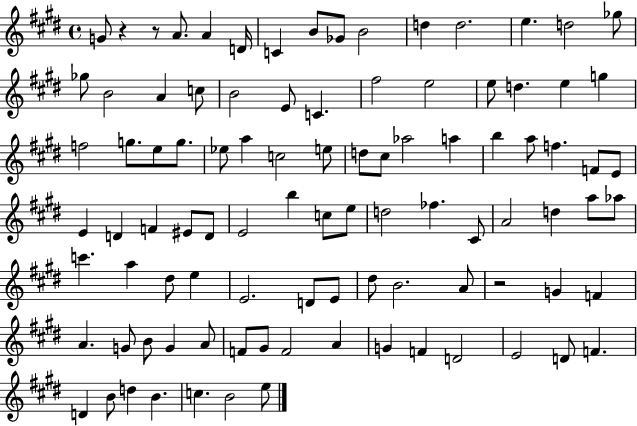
{
  \clef treble
  \time 4/4
  \defaultTimeSignature
  \key e \major
  g'8 r4 r8 a'8. a'4 d'16 | c'4 b'8 ges'8 b'2 | d''4 d''2. | e''4. d''2 ges''8 | \break ges''8 b'2 a'4 c''8 | b'2 e'8 c'4. | fis''2 e''2 | e''8 d''4. e''4 g''4 | \break f''2 g''8. e''8 g''8. | ees''8 a''4 c''2 e''8 | d''8 cis''8 aes''2 a''4 | b''4 a''8 f''4. f'8 e'8 | \break e'4 d'4 f'4 eis'8 d'8 | e'2 b''4 c''8 e''8 | d''2 fes''4. cis'8 | a'2 d''4 a''8 aes''8 | \break c'''4. a''4 dis''8 e''4 | e'2. d'8 e'8 | dis''8 b'2. a'8 | r2 g'4 f'4 | \break a'4. g'8 b'8 g'4 a'8 | f'8 gis'8 f'2 a'4 | g'4 f'4 d'2 | e'2 d'8 f'4. | \break d'4 b'8 d''4 b'4. | c''4. b'2 e''8 | \bar "|."
}